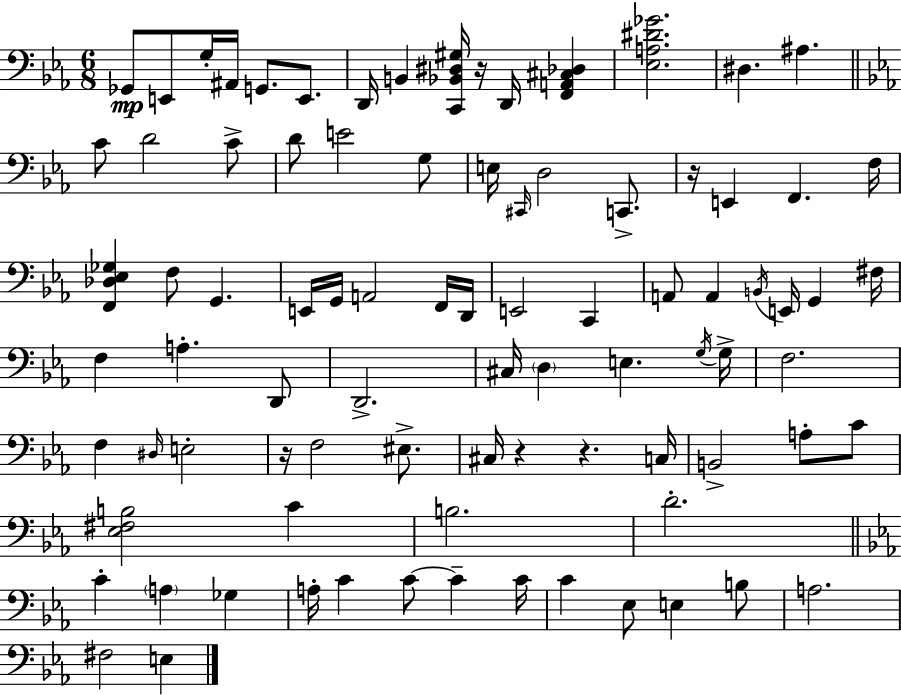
Gb2/e E2/e G3/s A#2/s G2/e. E2/e. D2/s B2/q [C2,Bb2,D#3,G#3]/s R/s D2/s [F2,A2,C#3,Db3]/q [Eb3,A3,D#4,Gb4]/h. D#3/q. A#3/q. C4/e D4/h C4/e D4/e E4/h G3/e E3/s {C#2/s} D3/h C2/e. R/s E2/q F2/q. F3/s [F2,Db3,Eb3,Gb3]/q F3/e G2/q. E2/s G2/s A2/h F2/s D2/s E2/h C2/q A2/e A2/q {B2/s} E2/s G2/q F#3/s F3/q A3/q. D2/e D2/h. C#3/s D3/q E3/q. {G3/s} G3/s F3/h. F3/q {D#3/s} E3/h R/s F3/h E#3/e. C#3/s R/q R/q. C3/s B2/h A3/e C4/e [Eb3,F#3,B3]/h C4/q B3/h. D4/h. C4/q A3/q Gb3/q A3/s C4/q C4/e C4/q C4/s C4/q Eb3/e E3/q B3/e A3/h. F#3/h E3/q